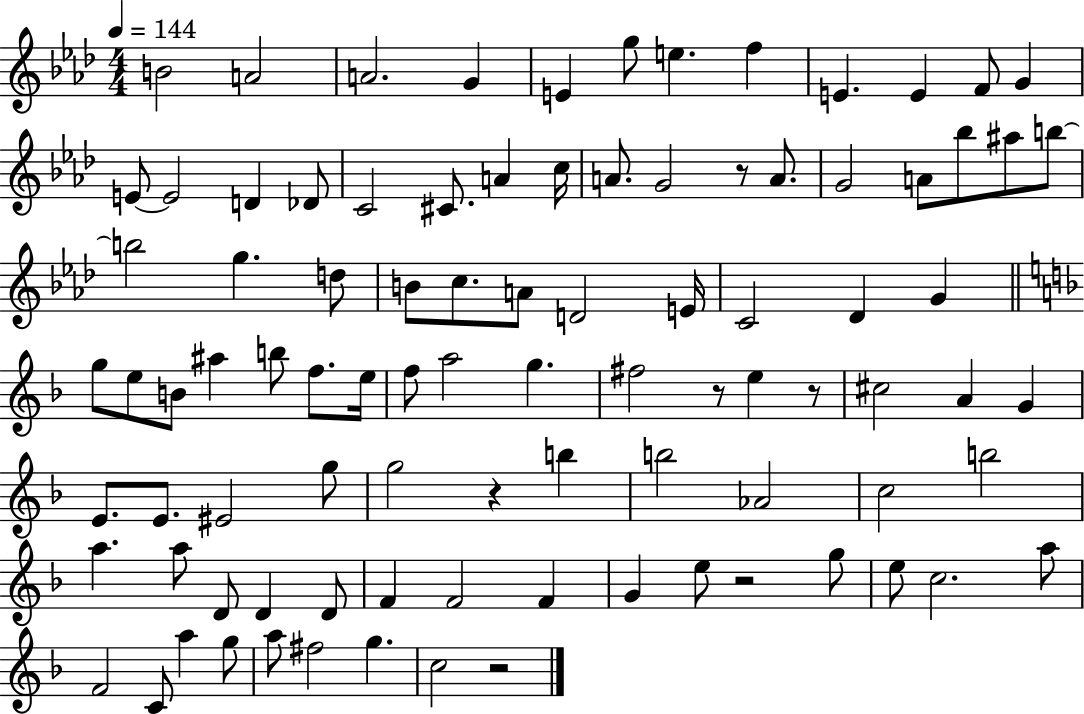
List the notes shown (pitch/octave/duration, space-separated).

B4/h A4/h A4/h. G4/q E4/q G5/e E5/q. F5/q E4/q. E4/q F4/e G4/q E4/e E4/h D4/q Db4/e C4/h C#4/e. A4/q C5/s A4/e. G4/h R/e A4/e. G4/h A4/e Bb5/e A#5/e B5/e B5/h G5/q. D5/e B4/e C5/e. A4/e D4/h E4/s C4/h Db4/q G4/q G5/e E5/e B4/e A#5/q B5/e F5/e. E5/s F5/e A5/h G5/q. F#5/h R/e E5/q R/e C#5/h A4/q G4/q E4/e. E4/e. E#4/h G5/e G5/h R/q B5/q B5/h Ab4/h C5/h B5/h A5/q. A5/e D4/e D4/q D4/e F4/q F4/h F4/q G4/q E5/e R/h G5/e E5/e C5/h. A5/e F4/h C4/e A5/q G5/e A5/e F#5/h G5/q. C5/h R/h